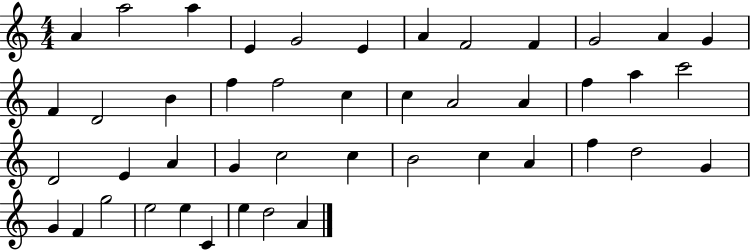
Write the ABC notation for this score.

X:1
T:
M:4/4
L:1/8
K:C
A2 a4 a2 | E2 G4 E2 | A2 F4 F2 | G4 A2 G2 |
F2 D4 B2 | f2 f4 c2 | c2 A4 A2 | f2 a2 c'4 |
D4 E2 A2 | G2 c4 c2 | B4 c2 A2 | f2 d4 G2 |
G2 F2 g4 | e4 e2 C2 | e2 d4 A2 |]